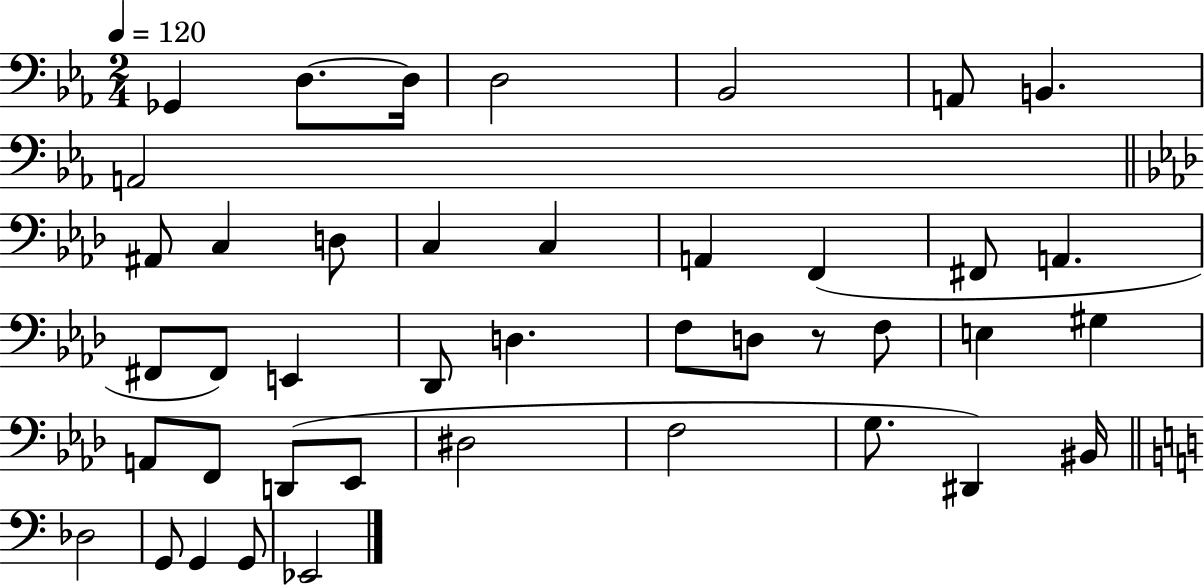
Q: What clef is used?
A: bass